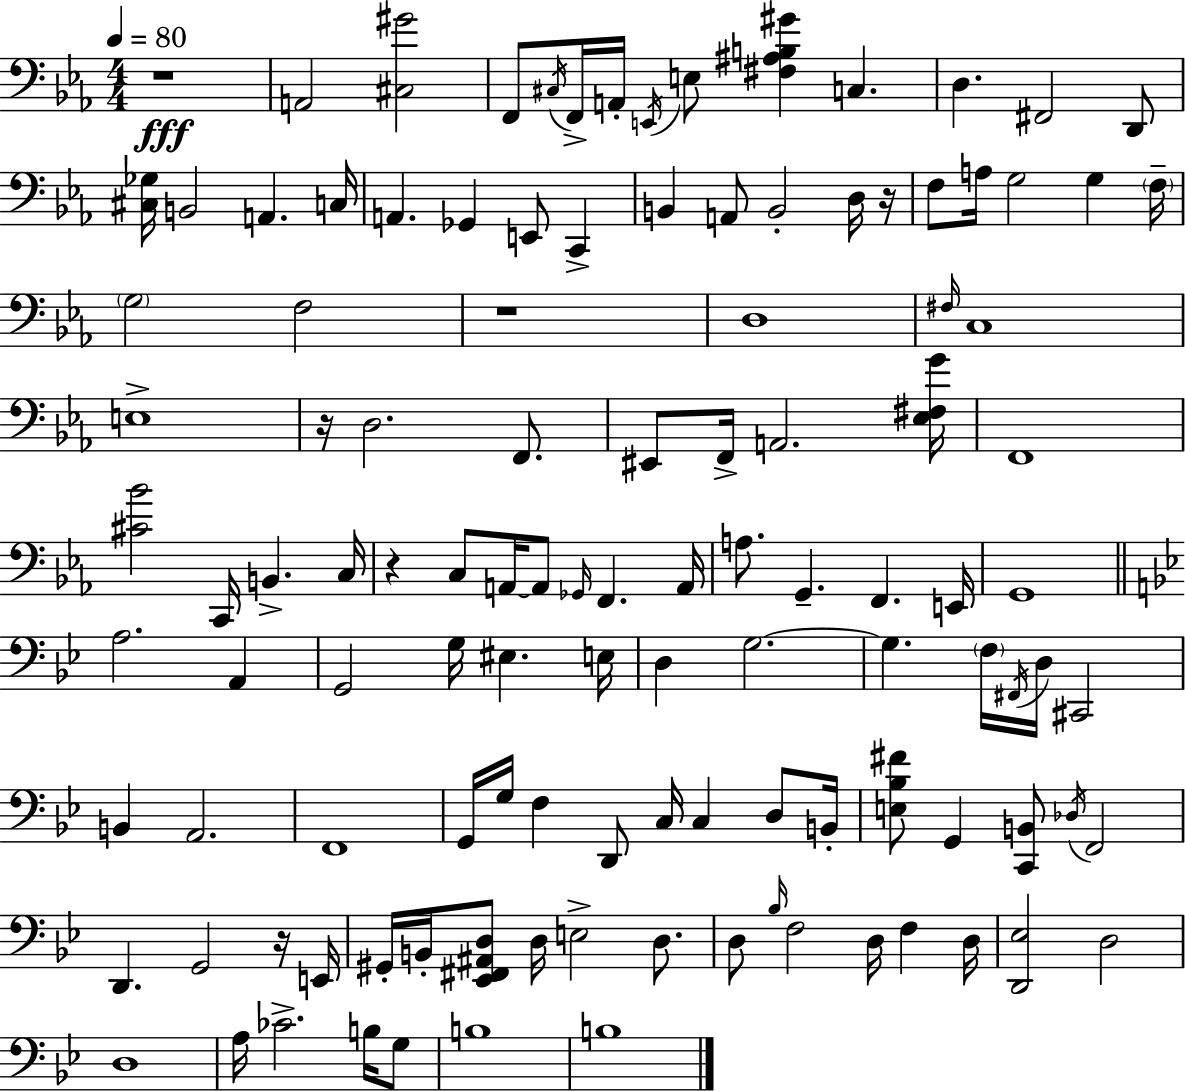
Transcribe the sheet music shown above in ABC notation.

X:1
T:
M:4/4
L:1/8
Q:1/4=80
K:Eb clef=bass
!fff!z8 | =A,,4 [^C,^G]4 | F,, {/^C,/2} !accent!F,,/2 .=A,,/2 {/=E,,/2} =E, [^F,^A,=B,^G]2 =C,3 | D,3 ^F,,4 D,, |
[^C,_G,]/2 =B,,4 =A,,3 =C,/2 | =A,,3 _G,,2 =E,, !accent!C,,2 | =B,,2 =A,, .=B,,4 D,/2 z/2 | F, =A,/2 G,4 G,2 !tenuto!F,/2 |
G,4 F,4 | z8 | D,8 | {^F,/2} C,8 |
!accent!=E,8 | z/2 D,6 F,,3/2 | ^E,, !accent!F,,/2 =A,,6 [_E,^F,G]/2 | F,,8 |
[^CB]4 =C,,/2 !accent!=B,,3 =C,/2 | z2 C, =A,,/2- =A,, {_G,,/2} F,,3 =A,,/2 | =A,3/2 !tenuto!G,,3 F,,3 =E,,/2 | G,,8 ||
K:Bb clef=bass
A,6 A,,2 | G,,4 G,/2 ^E,3 =E,/2 | D,2 G,6- | G,3 F,/2 {/^F,,/2} D,/2 ^C,,4 |
=B,,2 A,,6 | F,,8 | G,,/2 G,/2 F,2 D,, C,/2 C,2 D, .=B,,/2 | [=E,B,^F] G,,2 [C,,=B,,] {/_D,/2} =F,,4 |
D,,3 G,,4 z/2 =E,,/2 | .^G,,/2 .=B,,/2 [E,,^F,,^A,,D,] D,/2 !accent!=E,4 D,3/2 | D, {B,/2} F,4 D,/2 F,2 D,/2 | [D,,E,]4 D,4 |
D,8 | A,/2 !accent!_C6 =B,/2 G, | =B,8 | =B,8 |]